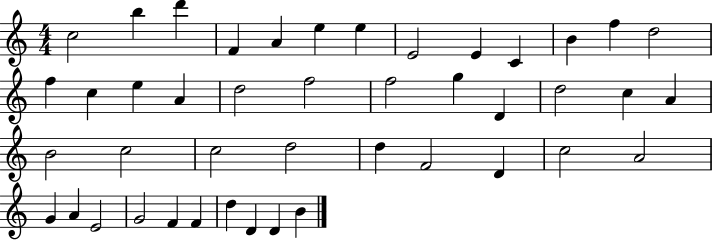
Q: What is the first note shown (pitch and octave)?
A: C5